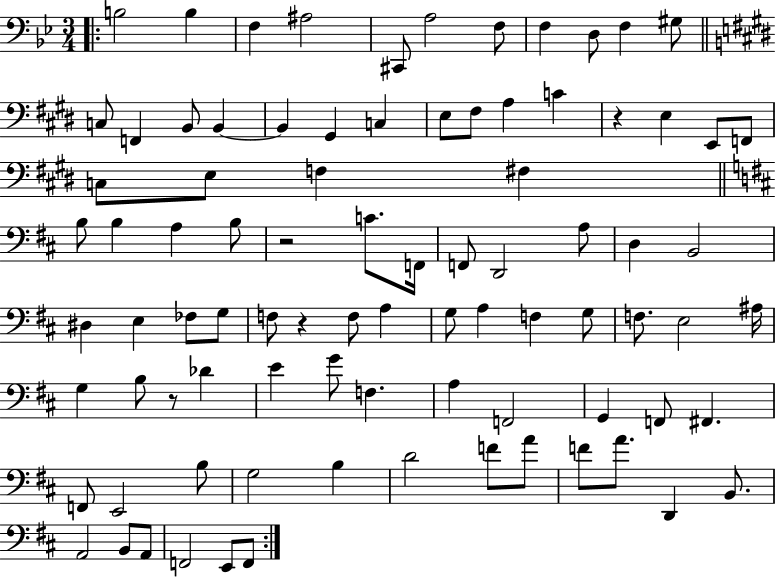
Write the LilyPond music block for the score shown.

{
  \clef bass
  \numericTimeSignature
  \time 3/4
  \key bes \major
  \repeat volta 2 { \bar ".|:" b2 b4 | f4 ais2 | cis,8 a2 f8 | f4 d8 f4 gis8 | \break \bar "||" \break \key e \major c8 f,4 b,8 b,4~ | b,4 gis,4 c4 | e8 fis8 a4 c'4 | r4 e4 e,8 f,8 | \break c8 e8 f4 fis4 | \bar "||" \break \key d \major b8 b4 a4 b8 | r2 c'8. f,16 | f,8 d,2 a8 | d4 b,2 | \break dis4 e4 fes8 g8 | f8 r4 f8 a4 | g8 a4 f4 g8 | f8. e2 ais16 | \break g4 b8 r8 des'4 | e'4 g'8 f4. | a4 f,2 | g,4 f,8 fis,4. | \break f,8 e,2 b8 | g2 b4 | d'2 f'8 a'8 | f'8 a'8. d,4 b,8. | \break a,2 b,8 a,8 | f,2 e,8 f,8 | }
}